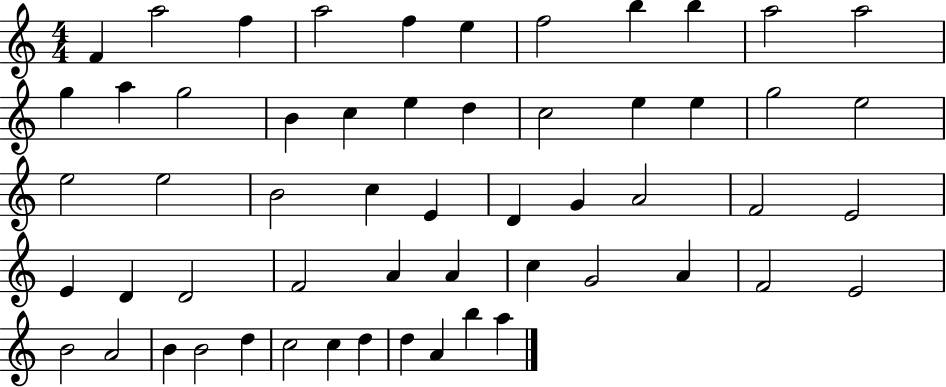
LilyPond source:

{
  \clef treble
  \numericTimeSignature
  \time 4/4
  \key c \major
  f'4 a''2 f''4 | a''2 f''4 e''4 | f''2 b''4 b''4 | a''2 a''2 | \break g''4 a''4 g''2 | b'4 c''4 e''4 d''4 | c''2 e''4 e''4 | g''2 e''2 | \break e''2 e''2 | b'2 c''4 e'4 | d'4 g'4 a'2 | f'2 e'2 | \break e'4 d'4 d'2 | f'2 a'4 a'4 | c''4 g'2 a'4 | f'2 e'2 | \break b'2 a'2 | b'4 b'2 d''4 | c''2 c''4 d''4 | d''4 a'4 b''4 a''4 | \break \bar "|."
}